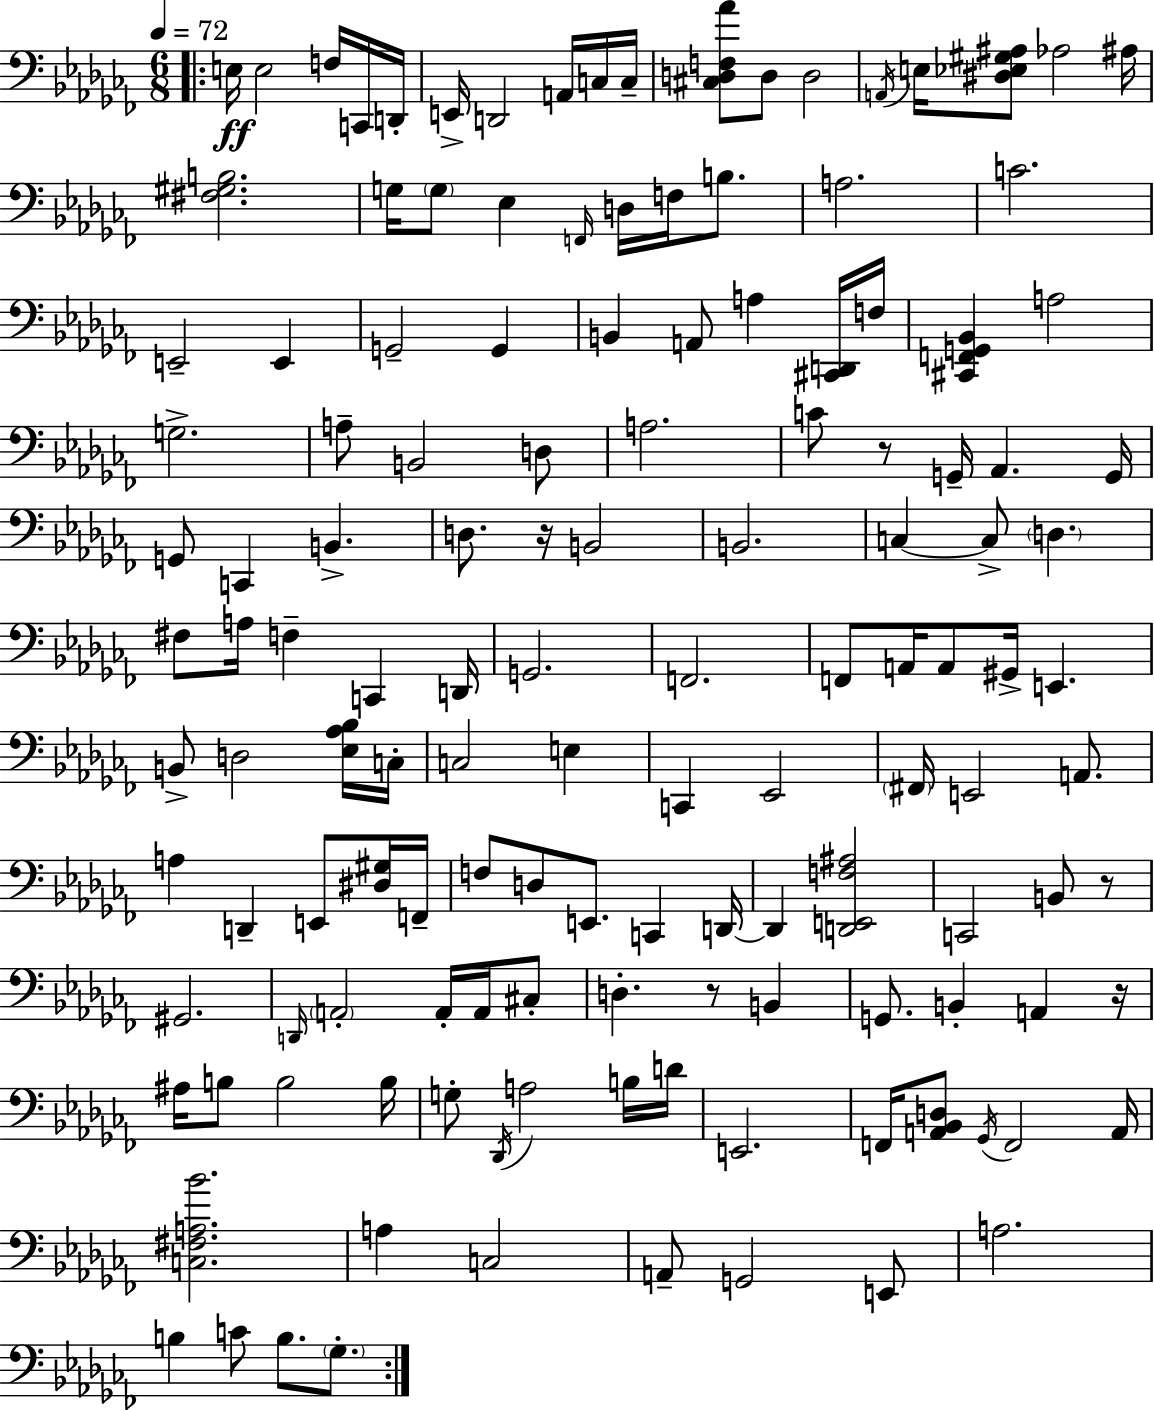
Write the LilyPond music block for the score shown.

{
  \clef bass
  \numericTimeSignature
  \time 6/8
  \key aes \minor
  \tempo 4 = 72
  \repeat volta 2 { \bar ".|:" e16\ff e2 f16 c,16 d,16-. | e,16-> d,2 a,16 c16 c16-- | <cis d f aes'>8 d8 d2 | \acciaccatura { a,16 } e16 <dis ees gis ais>8 aes2 ais16 | \break <fis gis b>2. | g16 \parenthesize g8 ees4 \grace { f,16 } d16 f16 b8. | a2. | c'2. | \break e,2-- e,4 | g,2-- g,4 | b,4 a,8 a4 <cis, d,>16 f16 | <cis, f, g, bes,>4 a2 | \break g2.-> | a8-- b,2 d8 | a2. | c'8 r8 g,16-- aes,4. g,16 | \break g,8 c,4 b,4.-> | d8. r16 b,2 | b,2. | c4~ c8-> \parenthesize d4. | \break fis8 a16 f4-- c,4 d,16 | g,2. | f,2. | f,8 a,16 a,8 gis,16-> e,4. | \break b,8-> d2 <ees aes bes>16 c16-. | c2 e4 | c,4 ees,2 | \parenthesize fis,16 e,2 a,8. | \break a4 d,4-- e,8 <dis gis>16 f,16-- | f8 d8 e,8. c,4 d,16~ | d,4 <d, e, f ais>2 | c,2 b,8 r8 | \break gis,2. | \grace { d,16 } \parenthesize a,2-. a,16-. a,16 cis8-. | d4.-. r8 b,4 | g,8. b,4-. a,4 r16 | \break ais16 b8 b2 b16 | g8-. \acciaccatura { des,16 } a2 b16 d'16 | e,2. | f,16 <a, bes, d>8 \acciaccatura { ges,16 } f,2 a,16 | \break <c fis a bes'>2. | a4 c2 | a,8-- g,2 e,8 | a2. | \break b4 c'8 b8. \parenthesize ges8.-. | }
}